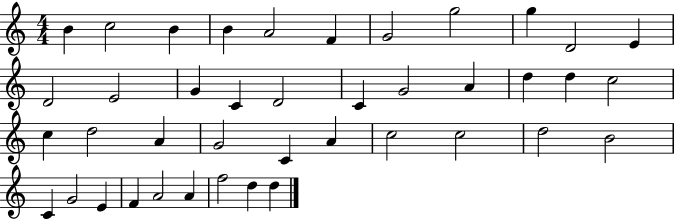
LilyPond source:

{
  \clef treble
  \numericTimeSignature
  \time 4/4
  \key c \major
  b'4 c''2 b'4 | b'4 a'2 f'4 | g'2 g''2 | g''4 d'2 e'4 | \break d'2 e'2 | g'4 c'4 d'2 | c'4 g'2 a'4 | d''4 d''4 c''2 | \break c''4 d''2 a'4 | g'2 c'4 a'4 | c''2 c''2 | d''2 b'2 | \break c'4 g'2 e'4 | f'4 a'2 a'4 | f''2 d''4 d''4 | \bar "|."
}